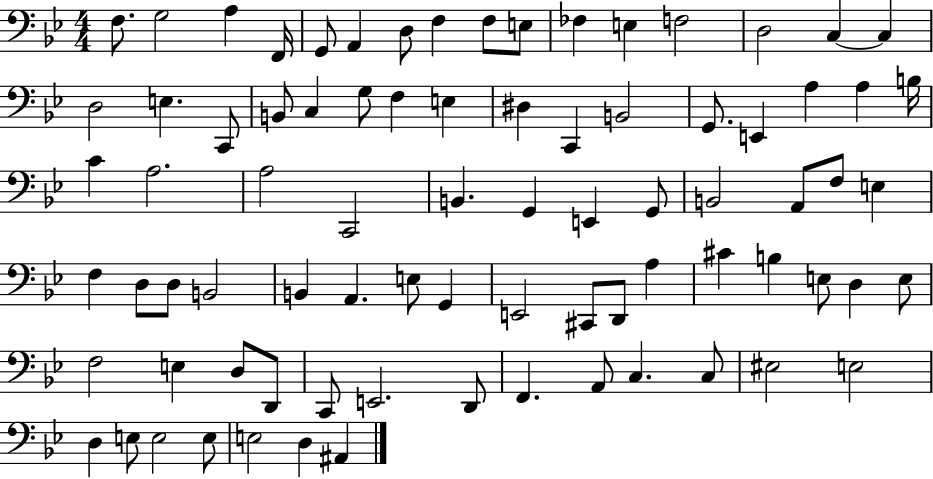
X:1
T:
M:4/4
L:1/8
K:Bb clef=bass
F,3/2 G,4 A,2 F,,/2 | G,, A,,2 D, F,2 F, =E, | _F,2 =E,2 =F,4 | D,4 C,2- C,2 |
D,4 =E,3 C,, | =B,, C,2 G, F,2 =E,2 | ^D,2 C,,2 =B,,4 | G,,3/2 =E,,2 A,2 A,2 =B,/2 |
C2 A,6 | A,4 C,,4 | =B,,3 G,,2 =E,,2 G,, | =B,,4 A,, F, =E,2 |
F,2 D, D, =B,,4 | =B,,2 A,,3 =E, G,,2 | =E,,4 ^C,, D,, A,2 | ^C2 =B,2 =E, D,2 =E, |
F,4 =E,2 D, D,, | C,, =E,,6 D,, | F,,3 A,, C,3 C, | ^E,4 =E,4 |
D,2 =E, =E,4 =E, | =E,4 D,2 ^A,,2 |]